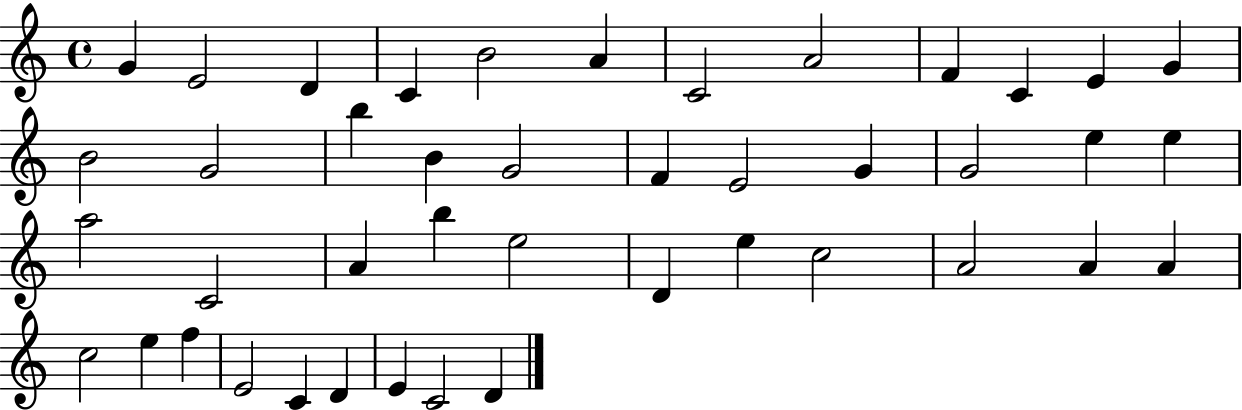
{
  \clef treble
  \time 4/4
  \defaultTimeSignature
  \key c \major
  g'4 e'2 d'4 | c'4 b'2 a'4 | c'2 a'2 | f'4 c'4 e'4 g'4 | \break b'2 g'2 | b''4 b'4 g'2 | f'4 e'2 g'4 | g'2 e''4 e''4 | \break a''2 c'2 | a'4 b''4 e''2 | d'4 e''4 c''2 | a'2 a'4 a'4 | \break c''2 e''4 f''4 | e'2 c'4 d'4 | e'4 c'2 d'4 | \bar "|."
}